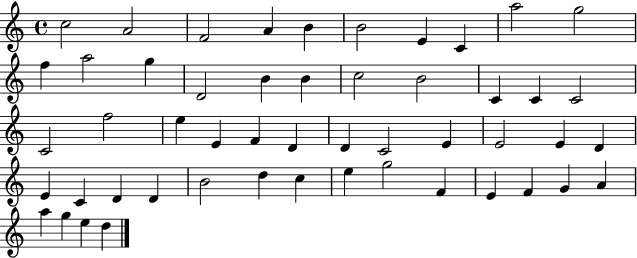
{
  \clef treble
  \time 4/4
  \defaultTimeSignature
  \key c \major
  c''2 a'2 | f'2 a'4 b'4 | b'2 e'4 c'4 | a''2 g''2 | \break f''4 a''2 g''4 | d'2 b'4 b'4 | c''2 b'2 | c'4 c'4 c'2 | \break c'2 f''2 | e''4 e'4 f'4 d'4 | d'4 c'2 e'4 | e'2 e'4 d'4 | \break e'4 c'4 d'4 d'4 | b'2 d''4 c''4 | e''4 g''2 f'4 | e'4 f'4 g'4 a'4 | \break a''4 g''4 e''4 d''4 | \bar "|."
}